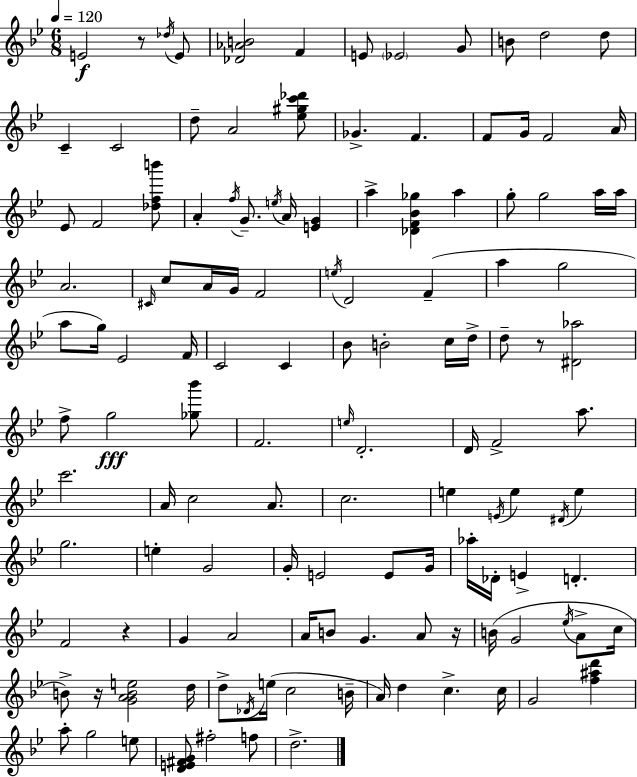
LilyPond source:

{
  \clef treble
  \numericTimeSignature
  \time 6/8
  \key bes \major
  \tempo 4 = 120
  e'2\f r8 \acciaccatura { des''16 } e'8 | <des' aes' b'>2 f'4 | e'8 \parenthesize ees'2 g'8 | b'8 d''2 d''8 | \break c'4-- c'2 | d''8-- a'2 <ees'' gis'' c''' des'''>8 | ges'4.-> f'4. | f'8 g'16 f'2 a'16 | \break ees'8 f'2 <des'' f'' b'''>8 | a'4-. \acciaccatura { f''16 } g'8.-- \acciaccatura { e''16 } a'16 <e' g'>4 | a''4-> <des' f' bes' ges''>4 a''4 | g''8-. g''2 a''16 a''16 | \break a'2. | \grace { cis'16 } c''8 a'16 g'16 f'2 | \acciaccatura { e''16 } d'2 f'4--( | a''4 g''2 | \break a''8 g''16) ees'2 f'16 | c'2 c'4 | bes'8 b'2-. c''16 d''16-> | d''8-- r8 <dis' aes''>2 | \break f''8-> g''2\fff <ges'' bes'''>8 | f'2. | \grace { e''16 } d'2.-. | d'16 f'2-> a''8. | \break c'''2. | a'16 c''2 a'8. | c''2. | e''4 \acciaccatura { e'16 } e''4 \acciaccatura { dis'16 } e''4 | \break g''2. | e''4-. g'2 | g'16-. e'2 e'8 g'16 | aes''16-. des'16-. e'4-> d'4.-. | \break f'2 r4 | g'4 a'2 | a'16 b'8 g'4. a'8 r16 | b'16( g'2 \acciaccatura { ees''16 } a'8-> c''16 | \break b'8->) r16 <g' a' b' e''>2 d''16 | d''8-> \acciaccatura { des'16 }( e''16 c''2 b'16-- | a'16) d''4 c''4.-> c''16 | g'2 <f'' ais'' d'''>4 | \break a''8-. g''2 e''8 | <d' e' fis' g'>8 fis''2-. f''8 | d''2.-> | \bar "|."
}